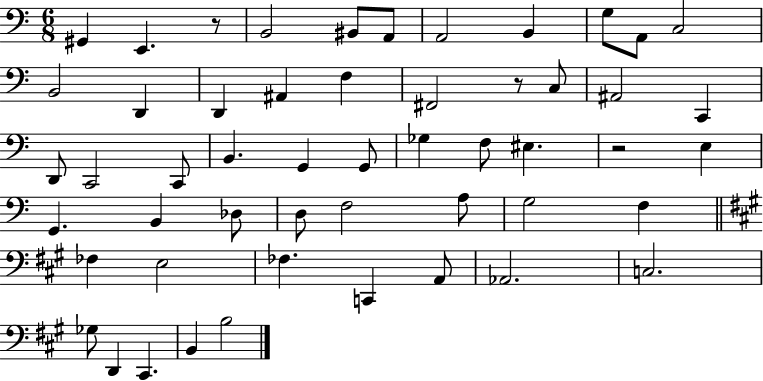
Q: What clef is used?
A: bass